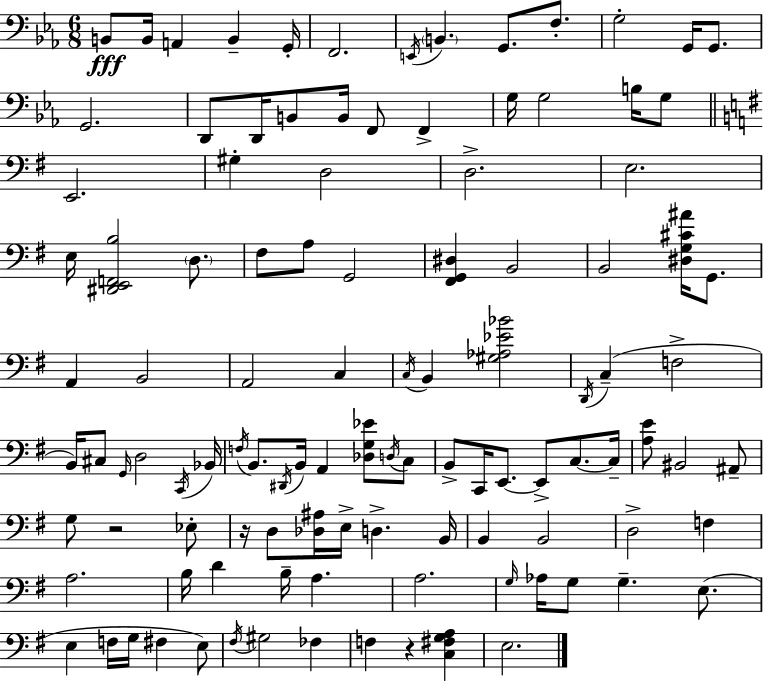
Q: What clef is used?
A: bass